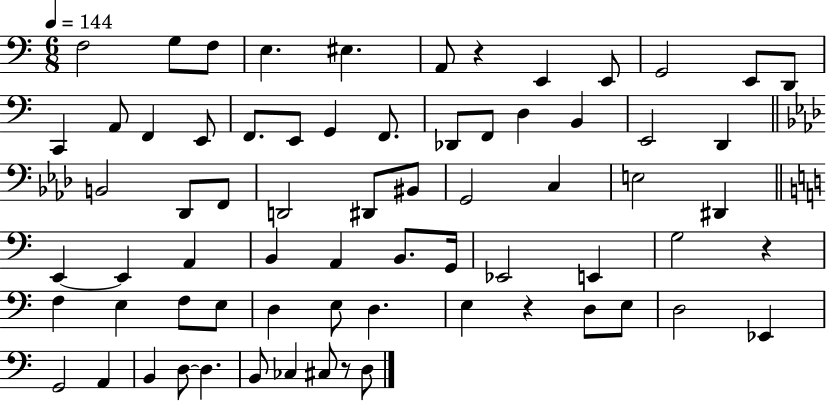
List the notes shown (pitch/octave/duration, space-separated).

F3/h G3/e F3/e E3/q. E#3/q. A2/e R/q E2/q E2/e G2/h E2/e D2/e C2/q A2/e F2/q E2/e F2/e. E2/e G2/q F2/e. Db2/e F2/e D3/q B2/q E2/h D2/q B2/h Db2/e F2/e D2/h D#2/e B#2/e G2/h C3/q E3/h D#2/q E2/q E2/q A2/q B2/q A2/q B2/e. G2/s Eb2/h E2/q G3/h R/q F3/q E3/q F3/e E3/e D3/q E3/e D3/q. E3/q R/q D3/e E3/e D3/h Eb2/q G2/h A2/q B2/q D3/e D3/q. B2/e Cb3/q C#3/e R/e D3/e